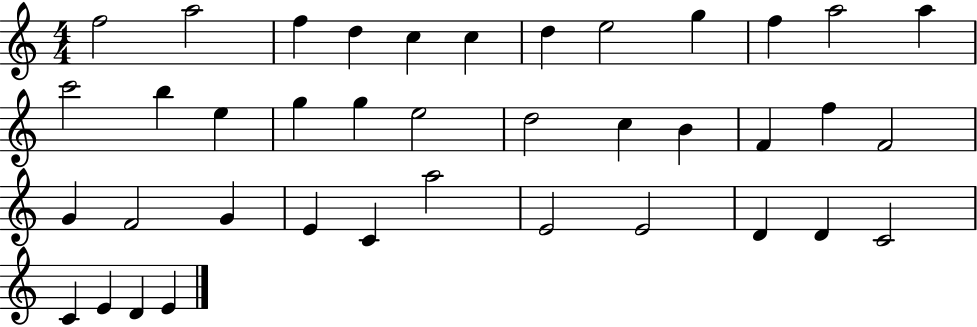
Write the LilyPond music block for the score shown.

{
  \clef treble
  \numericTimeSignature
  \time 4/4
  \key c \major
  f''2 a''2 | f''4 d''4 c''4 c''4 | d''4 e''2 g''4 | f''4 a''2 a''4 | \break c'''2 b''4 e''4 | g''4 g''4 e''2 | d''2 c''4 b'4 | f'4 f''4 f'2 | \break g'4 f'2 g'4 | e'4 c'4 a''2 | e'2 e'2 | d'4 d'4 c'2 | \break c'4 e'4 d'4 e'4 | \bar "|."
}